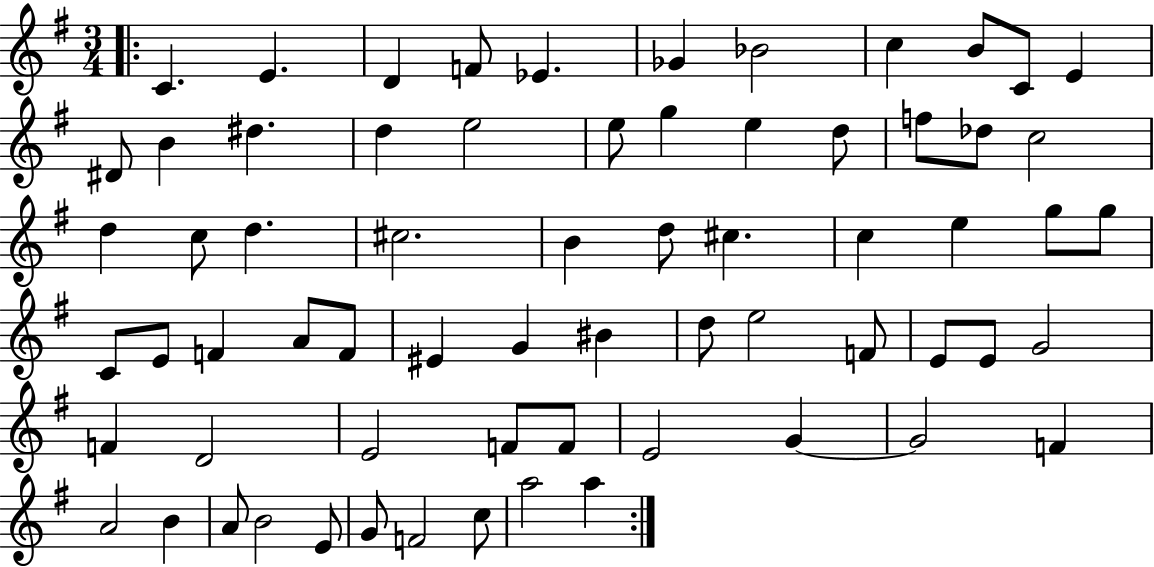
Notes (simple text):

C4/q. E4/q. D4/q F4/e Eb4/q. Gb4/q Bb4/h C5/q B4/e C4/e E4/q D#4/e B4/q D#5/q. D5/q E5/h E5/e G5/q E5/q D5/e F5/e Db5/e C5/h D5/q C5/e D5/q. C#5/h. B4/q D5/e C#5/q. C5/q E5/q G5/e G5/e C4/e E4/e F4/q A4/e F4/e E#4/q G4/q B#4/q D5/e E5/h F4/e E4/e E4/e G4/h F4/q D4/h E4/h F4/e F4/e E4/h G4/q G4/h F4/q A4/h B4/q A4/e B4/h E4/e G4/e F4/h C5/e A5/h A5/q